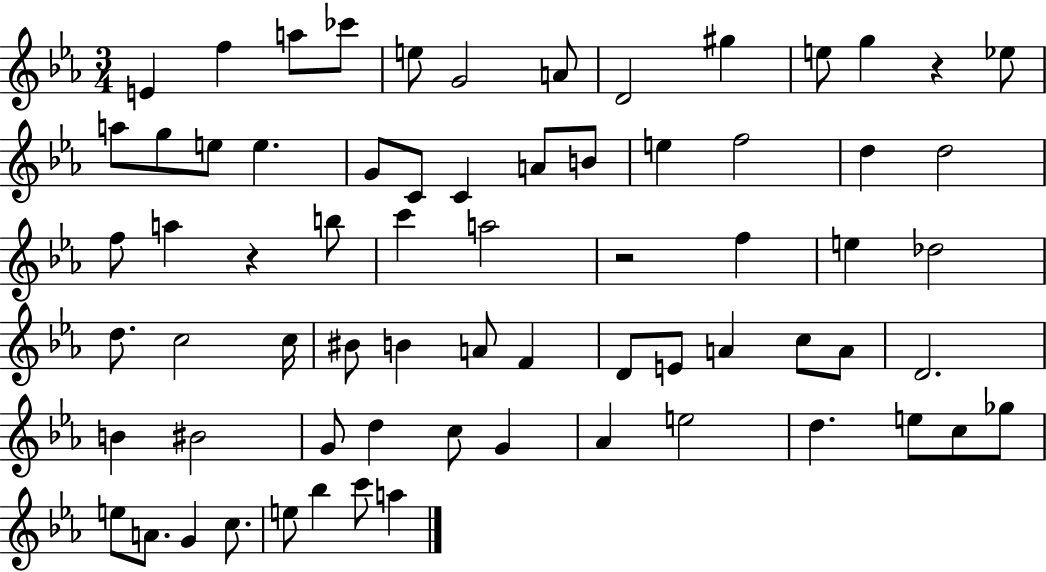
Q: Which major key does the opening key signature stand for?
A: Eb major